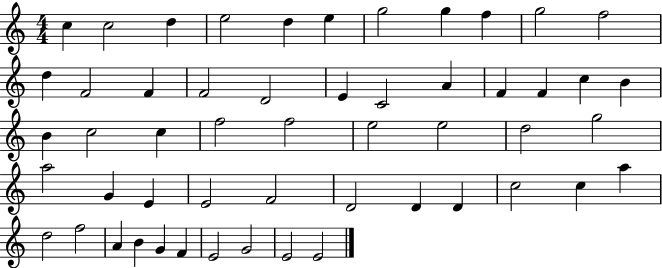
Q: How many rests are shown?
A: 0